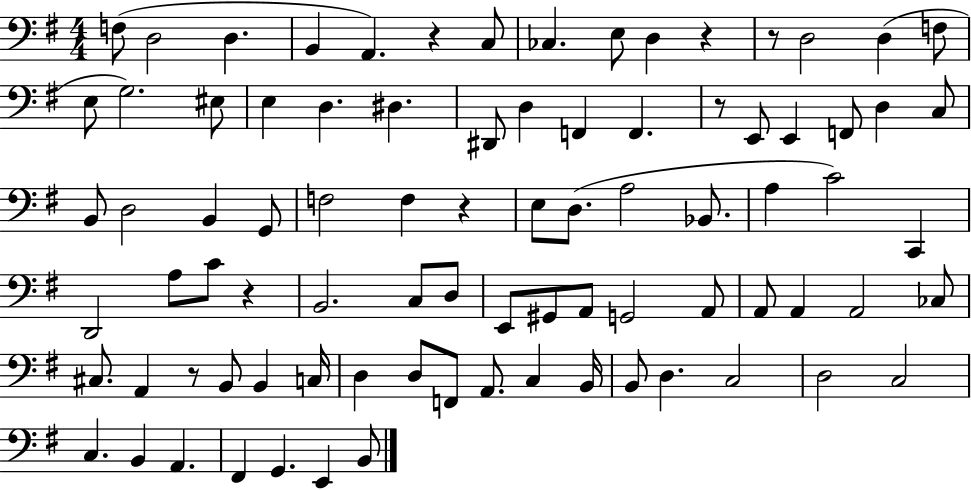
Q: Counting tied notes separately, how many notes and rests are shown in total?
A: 85